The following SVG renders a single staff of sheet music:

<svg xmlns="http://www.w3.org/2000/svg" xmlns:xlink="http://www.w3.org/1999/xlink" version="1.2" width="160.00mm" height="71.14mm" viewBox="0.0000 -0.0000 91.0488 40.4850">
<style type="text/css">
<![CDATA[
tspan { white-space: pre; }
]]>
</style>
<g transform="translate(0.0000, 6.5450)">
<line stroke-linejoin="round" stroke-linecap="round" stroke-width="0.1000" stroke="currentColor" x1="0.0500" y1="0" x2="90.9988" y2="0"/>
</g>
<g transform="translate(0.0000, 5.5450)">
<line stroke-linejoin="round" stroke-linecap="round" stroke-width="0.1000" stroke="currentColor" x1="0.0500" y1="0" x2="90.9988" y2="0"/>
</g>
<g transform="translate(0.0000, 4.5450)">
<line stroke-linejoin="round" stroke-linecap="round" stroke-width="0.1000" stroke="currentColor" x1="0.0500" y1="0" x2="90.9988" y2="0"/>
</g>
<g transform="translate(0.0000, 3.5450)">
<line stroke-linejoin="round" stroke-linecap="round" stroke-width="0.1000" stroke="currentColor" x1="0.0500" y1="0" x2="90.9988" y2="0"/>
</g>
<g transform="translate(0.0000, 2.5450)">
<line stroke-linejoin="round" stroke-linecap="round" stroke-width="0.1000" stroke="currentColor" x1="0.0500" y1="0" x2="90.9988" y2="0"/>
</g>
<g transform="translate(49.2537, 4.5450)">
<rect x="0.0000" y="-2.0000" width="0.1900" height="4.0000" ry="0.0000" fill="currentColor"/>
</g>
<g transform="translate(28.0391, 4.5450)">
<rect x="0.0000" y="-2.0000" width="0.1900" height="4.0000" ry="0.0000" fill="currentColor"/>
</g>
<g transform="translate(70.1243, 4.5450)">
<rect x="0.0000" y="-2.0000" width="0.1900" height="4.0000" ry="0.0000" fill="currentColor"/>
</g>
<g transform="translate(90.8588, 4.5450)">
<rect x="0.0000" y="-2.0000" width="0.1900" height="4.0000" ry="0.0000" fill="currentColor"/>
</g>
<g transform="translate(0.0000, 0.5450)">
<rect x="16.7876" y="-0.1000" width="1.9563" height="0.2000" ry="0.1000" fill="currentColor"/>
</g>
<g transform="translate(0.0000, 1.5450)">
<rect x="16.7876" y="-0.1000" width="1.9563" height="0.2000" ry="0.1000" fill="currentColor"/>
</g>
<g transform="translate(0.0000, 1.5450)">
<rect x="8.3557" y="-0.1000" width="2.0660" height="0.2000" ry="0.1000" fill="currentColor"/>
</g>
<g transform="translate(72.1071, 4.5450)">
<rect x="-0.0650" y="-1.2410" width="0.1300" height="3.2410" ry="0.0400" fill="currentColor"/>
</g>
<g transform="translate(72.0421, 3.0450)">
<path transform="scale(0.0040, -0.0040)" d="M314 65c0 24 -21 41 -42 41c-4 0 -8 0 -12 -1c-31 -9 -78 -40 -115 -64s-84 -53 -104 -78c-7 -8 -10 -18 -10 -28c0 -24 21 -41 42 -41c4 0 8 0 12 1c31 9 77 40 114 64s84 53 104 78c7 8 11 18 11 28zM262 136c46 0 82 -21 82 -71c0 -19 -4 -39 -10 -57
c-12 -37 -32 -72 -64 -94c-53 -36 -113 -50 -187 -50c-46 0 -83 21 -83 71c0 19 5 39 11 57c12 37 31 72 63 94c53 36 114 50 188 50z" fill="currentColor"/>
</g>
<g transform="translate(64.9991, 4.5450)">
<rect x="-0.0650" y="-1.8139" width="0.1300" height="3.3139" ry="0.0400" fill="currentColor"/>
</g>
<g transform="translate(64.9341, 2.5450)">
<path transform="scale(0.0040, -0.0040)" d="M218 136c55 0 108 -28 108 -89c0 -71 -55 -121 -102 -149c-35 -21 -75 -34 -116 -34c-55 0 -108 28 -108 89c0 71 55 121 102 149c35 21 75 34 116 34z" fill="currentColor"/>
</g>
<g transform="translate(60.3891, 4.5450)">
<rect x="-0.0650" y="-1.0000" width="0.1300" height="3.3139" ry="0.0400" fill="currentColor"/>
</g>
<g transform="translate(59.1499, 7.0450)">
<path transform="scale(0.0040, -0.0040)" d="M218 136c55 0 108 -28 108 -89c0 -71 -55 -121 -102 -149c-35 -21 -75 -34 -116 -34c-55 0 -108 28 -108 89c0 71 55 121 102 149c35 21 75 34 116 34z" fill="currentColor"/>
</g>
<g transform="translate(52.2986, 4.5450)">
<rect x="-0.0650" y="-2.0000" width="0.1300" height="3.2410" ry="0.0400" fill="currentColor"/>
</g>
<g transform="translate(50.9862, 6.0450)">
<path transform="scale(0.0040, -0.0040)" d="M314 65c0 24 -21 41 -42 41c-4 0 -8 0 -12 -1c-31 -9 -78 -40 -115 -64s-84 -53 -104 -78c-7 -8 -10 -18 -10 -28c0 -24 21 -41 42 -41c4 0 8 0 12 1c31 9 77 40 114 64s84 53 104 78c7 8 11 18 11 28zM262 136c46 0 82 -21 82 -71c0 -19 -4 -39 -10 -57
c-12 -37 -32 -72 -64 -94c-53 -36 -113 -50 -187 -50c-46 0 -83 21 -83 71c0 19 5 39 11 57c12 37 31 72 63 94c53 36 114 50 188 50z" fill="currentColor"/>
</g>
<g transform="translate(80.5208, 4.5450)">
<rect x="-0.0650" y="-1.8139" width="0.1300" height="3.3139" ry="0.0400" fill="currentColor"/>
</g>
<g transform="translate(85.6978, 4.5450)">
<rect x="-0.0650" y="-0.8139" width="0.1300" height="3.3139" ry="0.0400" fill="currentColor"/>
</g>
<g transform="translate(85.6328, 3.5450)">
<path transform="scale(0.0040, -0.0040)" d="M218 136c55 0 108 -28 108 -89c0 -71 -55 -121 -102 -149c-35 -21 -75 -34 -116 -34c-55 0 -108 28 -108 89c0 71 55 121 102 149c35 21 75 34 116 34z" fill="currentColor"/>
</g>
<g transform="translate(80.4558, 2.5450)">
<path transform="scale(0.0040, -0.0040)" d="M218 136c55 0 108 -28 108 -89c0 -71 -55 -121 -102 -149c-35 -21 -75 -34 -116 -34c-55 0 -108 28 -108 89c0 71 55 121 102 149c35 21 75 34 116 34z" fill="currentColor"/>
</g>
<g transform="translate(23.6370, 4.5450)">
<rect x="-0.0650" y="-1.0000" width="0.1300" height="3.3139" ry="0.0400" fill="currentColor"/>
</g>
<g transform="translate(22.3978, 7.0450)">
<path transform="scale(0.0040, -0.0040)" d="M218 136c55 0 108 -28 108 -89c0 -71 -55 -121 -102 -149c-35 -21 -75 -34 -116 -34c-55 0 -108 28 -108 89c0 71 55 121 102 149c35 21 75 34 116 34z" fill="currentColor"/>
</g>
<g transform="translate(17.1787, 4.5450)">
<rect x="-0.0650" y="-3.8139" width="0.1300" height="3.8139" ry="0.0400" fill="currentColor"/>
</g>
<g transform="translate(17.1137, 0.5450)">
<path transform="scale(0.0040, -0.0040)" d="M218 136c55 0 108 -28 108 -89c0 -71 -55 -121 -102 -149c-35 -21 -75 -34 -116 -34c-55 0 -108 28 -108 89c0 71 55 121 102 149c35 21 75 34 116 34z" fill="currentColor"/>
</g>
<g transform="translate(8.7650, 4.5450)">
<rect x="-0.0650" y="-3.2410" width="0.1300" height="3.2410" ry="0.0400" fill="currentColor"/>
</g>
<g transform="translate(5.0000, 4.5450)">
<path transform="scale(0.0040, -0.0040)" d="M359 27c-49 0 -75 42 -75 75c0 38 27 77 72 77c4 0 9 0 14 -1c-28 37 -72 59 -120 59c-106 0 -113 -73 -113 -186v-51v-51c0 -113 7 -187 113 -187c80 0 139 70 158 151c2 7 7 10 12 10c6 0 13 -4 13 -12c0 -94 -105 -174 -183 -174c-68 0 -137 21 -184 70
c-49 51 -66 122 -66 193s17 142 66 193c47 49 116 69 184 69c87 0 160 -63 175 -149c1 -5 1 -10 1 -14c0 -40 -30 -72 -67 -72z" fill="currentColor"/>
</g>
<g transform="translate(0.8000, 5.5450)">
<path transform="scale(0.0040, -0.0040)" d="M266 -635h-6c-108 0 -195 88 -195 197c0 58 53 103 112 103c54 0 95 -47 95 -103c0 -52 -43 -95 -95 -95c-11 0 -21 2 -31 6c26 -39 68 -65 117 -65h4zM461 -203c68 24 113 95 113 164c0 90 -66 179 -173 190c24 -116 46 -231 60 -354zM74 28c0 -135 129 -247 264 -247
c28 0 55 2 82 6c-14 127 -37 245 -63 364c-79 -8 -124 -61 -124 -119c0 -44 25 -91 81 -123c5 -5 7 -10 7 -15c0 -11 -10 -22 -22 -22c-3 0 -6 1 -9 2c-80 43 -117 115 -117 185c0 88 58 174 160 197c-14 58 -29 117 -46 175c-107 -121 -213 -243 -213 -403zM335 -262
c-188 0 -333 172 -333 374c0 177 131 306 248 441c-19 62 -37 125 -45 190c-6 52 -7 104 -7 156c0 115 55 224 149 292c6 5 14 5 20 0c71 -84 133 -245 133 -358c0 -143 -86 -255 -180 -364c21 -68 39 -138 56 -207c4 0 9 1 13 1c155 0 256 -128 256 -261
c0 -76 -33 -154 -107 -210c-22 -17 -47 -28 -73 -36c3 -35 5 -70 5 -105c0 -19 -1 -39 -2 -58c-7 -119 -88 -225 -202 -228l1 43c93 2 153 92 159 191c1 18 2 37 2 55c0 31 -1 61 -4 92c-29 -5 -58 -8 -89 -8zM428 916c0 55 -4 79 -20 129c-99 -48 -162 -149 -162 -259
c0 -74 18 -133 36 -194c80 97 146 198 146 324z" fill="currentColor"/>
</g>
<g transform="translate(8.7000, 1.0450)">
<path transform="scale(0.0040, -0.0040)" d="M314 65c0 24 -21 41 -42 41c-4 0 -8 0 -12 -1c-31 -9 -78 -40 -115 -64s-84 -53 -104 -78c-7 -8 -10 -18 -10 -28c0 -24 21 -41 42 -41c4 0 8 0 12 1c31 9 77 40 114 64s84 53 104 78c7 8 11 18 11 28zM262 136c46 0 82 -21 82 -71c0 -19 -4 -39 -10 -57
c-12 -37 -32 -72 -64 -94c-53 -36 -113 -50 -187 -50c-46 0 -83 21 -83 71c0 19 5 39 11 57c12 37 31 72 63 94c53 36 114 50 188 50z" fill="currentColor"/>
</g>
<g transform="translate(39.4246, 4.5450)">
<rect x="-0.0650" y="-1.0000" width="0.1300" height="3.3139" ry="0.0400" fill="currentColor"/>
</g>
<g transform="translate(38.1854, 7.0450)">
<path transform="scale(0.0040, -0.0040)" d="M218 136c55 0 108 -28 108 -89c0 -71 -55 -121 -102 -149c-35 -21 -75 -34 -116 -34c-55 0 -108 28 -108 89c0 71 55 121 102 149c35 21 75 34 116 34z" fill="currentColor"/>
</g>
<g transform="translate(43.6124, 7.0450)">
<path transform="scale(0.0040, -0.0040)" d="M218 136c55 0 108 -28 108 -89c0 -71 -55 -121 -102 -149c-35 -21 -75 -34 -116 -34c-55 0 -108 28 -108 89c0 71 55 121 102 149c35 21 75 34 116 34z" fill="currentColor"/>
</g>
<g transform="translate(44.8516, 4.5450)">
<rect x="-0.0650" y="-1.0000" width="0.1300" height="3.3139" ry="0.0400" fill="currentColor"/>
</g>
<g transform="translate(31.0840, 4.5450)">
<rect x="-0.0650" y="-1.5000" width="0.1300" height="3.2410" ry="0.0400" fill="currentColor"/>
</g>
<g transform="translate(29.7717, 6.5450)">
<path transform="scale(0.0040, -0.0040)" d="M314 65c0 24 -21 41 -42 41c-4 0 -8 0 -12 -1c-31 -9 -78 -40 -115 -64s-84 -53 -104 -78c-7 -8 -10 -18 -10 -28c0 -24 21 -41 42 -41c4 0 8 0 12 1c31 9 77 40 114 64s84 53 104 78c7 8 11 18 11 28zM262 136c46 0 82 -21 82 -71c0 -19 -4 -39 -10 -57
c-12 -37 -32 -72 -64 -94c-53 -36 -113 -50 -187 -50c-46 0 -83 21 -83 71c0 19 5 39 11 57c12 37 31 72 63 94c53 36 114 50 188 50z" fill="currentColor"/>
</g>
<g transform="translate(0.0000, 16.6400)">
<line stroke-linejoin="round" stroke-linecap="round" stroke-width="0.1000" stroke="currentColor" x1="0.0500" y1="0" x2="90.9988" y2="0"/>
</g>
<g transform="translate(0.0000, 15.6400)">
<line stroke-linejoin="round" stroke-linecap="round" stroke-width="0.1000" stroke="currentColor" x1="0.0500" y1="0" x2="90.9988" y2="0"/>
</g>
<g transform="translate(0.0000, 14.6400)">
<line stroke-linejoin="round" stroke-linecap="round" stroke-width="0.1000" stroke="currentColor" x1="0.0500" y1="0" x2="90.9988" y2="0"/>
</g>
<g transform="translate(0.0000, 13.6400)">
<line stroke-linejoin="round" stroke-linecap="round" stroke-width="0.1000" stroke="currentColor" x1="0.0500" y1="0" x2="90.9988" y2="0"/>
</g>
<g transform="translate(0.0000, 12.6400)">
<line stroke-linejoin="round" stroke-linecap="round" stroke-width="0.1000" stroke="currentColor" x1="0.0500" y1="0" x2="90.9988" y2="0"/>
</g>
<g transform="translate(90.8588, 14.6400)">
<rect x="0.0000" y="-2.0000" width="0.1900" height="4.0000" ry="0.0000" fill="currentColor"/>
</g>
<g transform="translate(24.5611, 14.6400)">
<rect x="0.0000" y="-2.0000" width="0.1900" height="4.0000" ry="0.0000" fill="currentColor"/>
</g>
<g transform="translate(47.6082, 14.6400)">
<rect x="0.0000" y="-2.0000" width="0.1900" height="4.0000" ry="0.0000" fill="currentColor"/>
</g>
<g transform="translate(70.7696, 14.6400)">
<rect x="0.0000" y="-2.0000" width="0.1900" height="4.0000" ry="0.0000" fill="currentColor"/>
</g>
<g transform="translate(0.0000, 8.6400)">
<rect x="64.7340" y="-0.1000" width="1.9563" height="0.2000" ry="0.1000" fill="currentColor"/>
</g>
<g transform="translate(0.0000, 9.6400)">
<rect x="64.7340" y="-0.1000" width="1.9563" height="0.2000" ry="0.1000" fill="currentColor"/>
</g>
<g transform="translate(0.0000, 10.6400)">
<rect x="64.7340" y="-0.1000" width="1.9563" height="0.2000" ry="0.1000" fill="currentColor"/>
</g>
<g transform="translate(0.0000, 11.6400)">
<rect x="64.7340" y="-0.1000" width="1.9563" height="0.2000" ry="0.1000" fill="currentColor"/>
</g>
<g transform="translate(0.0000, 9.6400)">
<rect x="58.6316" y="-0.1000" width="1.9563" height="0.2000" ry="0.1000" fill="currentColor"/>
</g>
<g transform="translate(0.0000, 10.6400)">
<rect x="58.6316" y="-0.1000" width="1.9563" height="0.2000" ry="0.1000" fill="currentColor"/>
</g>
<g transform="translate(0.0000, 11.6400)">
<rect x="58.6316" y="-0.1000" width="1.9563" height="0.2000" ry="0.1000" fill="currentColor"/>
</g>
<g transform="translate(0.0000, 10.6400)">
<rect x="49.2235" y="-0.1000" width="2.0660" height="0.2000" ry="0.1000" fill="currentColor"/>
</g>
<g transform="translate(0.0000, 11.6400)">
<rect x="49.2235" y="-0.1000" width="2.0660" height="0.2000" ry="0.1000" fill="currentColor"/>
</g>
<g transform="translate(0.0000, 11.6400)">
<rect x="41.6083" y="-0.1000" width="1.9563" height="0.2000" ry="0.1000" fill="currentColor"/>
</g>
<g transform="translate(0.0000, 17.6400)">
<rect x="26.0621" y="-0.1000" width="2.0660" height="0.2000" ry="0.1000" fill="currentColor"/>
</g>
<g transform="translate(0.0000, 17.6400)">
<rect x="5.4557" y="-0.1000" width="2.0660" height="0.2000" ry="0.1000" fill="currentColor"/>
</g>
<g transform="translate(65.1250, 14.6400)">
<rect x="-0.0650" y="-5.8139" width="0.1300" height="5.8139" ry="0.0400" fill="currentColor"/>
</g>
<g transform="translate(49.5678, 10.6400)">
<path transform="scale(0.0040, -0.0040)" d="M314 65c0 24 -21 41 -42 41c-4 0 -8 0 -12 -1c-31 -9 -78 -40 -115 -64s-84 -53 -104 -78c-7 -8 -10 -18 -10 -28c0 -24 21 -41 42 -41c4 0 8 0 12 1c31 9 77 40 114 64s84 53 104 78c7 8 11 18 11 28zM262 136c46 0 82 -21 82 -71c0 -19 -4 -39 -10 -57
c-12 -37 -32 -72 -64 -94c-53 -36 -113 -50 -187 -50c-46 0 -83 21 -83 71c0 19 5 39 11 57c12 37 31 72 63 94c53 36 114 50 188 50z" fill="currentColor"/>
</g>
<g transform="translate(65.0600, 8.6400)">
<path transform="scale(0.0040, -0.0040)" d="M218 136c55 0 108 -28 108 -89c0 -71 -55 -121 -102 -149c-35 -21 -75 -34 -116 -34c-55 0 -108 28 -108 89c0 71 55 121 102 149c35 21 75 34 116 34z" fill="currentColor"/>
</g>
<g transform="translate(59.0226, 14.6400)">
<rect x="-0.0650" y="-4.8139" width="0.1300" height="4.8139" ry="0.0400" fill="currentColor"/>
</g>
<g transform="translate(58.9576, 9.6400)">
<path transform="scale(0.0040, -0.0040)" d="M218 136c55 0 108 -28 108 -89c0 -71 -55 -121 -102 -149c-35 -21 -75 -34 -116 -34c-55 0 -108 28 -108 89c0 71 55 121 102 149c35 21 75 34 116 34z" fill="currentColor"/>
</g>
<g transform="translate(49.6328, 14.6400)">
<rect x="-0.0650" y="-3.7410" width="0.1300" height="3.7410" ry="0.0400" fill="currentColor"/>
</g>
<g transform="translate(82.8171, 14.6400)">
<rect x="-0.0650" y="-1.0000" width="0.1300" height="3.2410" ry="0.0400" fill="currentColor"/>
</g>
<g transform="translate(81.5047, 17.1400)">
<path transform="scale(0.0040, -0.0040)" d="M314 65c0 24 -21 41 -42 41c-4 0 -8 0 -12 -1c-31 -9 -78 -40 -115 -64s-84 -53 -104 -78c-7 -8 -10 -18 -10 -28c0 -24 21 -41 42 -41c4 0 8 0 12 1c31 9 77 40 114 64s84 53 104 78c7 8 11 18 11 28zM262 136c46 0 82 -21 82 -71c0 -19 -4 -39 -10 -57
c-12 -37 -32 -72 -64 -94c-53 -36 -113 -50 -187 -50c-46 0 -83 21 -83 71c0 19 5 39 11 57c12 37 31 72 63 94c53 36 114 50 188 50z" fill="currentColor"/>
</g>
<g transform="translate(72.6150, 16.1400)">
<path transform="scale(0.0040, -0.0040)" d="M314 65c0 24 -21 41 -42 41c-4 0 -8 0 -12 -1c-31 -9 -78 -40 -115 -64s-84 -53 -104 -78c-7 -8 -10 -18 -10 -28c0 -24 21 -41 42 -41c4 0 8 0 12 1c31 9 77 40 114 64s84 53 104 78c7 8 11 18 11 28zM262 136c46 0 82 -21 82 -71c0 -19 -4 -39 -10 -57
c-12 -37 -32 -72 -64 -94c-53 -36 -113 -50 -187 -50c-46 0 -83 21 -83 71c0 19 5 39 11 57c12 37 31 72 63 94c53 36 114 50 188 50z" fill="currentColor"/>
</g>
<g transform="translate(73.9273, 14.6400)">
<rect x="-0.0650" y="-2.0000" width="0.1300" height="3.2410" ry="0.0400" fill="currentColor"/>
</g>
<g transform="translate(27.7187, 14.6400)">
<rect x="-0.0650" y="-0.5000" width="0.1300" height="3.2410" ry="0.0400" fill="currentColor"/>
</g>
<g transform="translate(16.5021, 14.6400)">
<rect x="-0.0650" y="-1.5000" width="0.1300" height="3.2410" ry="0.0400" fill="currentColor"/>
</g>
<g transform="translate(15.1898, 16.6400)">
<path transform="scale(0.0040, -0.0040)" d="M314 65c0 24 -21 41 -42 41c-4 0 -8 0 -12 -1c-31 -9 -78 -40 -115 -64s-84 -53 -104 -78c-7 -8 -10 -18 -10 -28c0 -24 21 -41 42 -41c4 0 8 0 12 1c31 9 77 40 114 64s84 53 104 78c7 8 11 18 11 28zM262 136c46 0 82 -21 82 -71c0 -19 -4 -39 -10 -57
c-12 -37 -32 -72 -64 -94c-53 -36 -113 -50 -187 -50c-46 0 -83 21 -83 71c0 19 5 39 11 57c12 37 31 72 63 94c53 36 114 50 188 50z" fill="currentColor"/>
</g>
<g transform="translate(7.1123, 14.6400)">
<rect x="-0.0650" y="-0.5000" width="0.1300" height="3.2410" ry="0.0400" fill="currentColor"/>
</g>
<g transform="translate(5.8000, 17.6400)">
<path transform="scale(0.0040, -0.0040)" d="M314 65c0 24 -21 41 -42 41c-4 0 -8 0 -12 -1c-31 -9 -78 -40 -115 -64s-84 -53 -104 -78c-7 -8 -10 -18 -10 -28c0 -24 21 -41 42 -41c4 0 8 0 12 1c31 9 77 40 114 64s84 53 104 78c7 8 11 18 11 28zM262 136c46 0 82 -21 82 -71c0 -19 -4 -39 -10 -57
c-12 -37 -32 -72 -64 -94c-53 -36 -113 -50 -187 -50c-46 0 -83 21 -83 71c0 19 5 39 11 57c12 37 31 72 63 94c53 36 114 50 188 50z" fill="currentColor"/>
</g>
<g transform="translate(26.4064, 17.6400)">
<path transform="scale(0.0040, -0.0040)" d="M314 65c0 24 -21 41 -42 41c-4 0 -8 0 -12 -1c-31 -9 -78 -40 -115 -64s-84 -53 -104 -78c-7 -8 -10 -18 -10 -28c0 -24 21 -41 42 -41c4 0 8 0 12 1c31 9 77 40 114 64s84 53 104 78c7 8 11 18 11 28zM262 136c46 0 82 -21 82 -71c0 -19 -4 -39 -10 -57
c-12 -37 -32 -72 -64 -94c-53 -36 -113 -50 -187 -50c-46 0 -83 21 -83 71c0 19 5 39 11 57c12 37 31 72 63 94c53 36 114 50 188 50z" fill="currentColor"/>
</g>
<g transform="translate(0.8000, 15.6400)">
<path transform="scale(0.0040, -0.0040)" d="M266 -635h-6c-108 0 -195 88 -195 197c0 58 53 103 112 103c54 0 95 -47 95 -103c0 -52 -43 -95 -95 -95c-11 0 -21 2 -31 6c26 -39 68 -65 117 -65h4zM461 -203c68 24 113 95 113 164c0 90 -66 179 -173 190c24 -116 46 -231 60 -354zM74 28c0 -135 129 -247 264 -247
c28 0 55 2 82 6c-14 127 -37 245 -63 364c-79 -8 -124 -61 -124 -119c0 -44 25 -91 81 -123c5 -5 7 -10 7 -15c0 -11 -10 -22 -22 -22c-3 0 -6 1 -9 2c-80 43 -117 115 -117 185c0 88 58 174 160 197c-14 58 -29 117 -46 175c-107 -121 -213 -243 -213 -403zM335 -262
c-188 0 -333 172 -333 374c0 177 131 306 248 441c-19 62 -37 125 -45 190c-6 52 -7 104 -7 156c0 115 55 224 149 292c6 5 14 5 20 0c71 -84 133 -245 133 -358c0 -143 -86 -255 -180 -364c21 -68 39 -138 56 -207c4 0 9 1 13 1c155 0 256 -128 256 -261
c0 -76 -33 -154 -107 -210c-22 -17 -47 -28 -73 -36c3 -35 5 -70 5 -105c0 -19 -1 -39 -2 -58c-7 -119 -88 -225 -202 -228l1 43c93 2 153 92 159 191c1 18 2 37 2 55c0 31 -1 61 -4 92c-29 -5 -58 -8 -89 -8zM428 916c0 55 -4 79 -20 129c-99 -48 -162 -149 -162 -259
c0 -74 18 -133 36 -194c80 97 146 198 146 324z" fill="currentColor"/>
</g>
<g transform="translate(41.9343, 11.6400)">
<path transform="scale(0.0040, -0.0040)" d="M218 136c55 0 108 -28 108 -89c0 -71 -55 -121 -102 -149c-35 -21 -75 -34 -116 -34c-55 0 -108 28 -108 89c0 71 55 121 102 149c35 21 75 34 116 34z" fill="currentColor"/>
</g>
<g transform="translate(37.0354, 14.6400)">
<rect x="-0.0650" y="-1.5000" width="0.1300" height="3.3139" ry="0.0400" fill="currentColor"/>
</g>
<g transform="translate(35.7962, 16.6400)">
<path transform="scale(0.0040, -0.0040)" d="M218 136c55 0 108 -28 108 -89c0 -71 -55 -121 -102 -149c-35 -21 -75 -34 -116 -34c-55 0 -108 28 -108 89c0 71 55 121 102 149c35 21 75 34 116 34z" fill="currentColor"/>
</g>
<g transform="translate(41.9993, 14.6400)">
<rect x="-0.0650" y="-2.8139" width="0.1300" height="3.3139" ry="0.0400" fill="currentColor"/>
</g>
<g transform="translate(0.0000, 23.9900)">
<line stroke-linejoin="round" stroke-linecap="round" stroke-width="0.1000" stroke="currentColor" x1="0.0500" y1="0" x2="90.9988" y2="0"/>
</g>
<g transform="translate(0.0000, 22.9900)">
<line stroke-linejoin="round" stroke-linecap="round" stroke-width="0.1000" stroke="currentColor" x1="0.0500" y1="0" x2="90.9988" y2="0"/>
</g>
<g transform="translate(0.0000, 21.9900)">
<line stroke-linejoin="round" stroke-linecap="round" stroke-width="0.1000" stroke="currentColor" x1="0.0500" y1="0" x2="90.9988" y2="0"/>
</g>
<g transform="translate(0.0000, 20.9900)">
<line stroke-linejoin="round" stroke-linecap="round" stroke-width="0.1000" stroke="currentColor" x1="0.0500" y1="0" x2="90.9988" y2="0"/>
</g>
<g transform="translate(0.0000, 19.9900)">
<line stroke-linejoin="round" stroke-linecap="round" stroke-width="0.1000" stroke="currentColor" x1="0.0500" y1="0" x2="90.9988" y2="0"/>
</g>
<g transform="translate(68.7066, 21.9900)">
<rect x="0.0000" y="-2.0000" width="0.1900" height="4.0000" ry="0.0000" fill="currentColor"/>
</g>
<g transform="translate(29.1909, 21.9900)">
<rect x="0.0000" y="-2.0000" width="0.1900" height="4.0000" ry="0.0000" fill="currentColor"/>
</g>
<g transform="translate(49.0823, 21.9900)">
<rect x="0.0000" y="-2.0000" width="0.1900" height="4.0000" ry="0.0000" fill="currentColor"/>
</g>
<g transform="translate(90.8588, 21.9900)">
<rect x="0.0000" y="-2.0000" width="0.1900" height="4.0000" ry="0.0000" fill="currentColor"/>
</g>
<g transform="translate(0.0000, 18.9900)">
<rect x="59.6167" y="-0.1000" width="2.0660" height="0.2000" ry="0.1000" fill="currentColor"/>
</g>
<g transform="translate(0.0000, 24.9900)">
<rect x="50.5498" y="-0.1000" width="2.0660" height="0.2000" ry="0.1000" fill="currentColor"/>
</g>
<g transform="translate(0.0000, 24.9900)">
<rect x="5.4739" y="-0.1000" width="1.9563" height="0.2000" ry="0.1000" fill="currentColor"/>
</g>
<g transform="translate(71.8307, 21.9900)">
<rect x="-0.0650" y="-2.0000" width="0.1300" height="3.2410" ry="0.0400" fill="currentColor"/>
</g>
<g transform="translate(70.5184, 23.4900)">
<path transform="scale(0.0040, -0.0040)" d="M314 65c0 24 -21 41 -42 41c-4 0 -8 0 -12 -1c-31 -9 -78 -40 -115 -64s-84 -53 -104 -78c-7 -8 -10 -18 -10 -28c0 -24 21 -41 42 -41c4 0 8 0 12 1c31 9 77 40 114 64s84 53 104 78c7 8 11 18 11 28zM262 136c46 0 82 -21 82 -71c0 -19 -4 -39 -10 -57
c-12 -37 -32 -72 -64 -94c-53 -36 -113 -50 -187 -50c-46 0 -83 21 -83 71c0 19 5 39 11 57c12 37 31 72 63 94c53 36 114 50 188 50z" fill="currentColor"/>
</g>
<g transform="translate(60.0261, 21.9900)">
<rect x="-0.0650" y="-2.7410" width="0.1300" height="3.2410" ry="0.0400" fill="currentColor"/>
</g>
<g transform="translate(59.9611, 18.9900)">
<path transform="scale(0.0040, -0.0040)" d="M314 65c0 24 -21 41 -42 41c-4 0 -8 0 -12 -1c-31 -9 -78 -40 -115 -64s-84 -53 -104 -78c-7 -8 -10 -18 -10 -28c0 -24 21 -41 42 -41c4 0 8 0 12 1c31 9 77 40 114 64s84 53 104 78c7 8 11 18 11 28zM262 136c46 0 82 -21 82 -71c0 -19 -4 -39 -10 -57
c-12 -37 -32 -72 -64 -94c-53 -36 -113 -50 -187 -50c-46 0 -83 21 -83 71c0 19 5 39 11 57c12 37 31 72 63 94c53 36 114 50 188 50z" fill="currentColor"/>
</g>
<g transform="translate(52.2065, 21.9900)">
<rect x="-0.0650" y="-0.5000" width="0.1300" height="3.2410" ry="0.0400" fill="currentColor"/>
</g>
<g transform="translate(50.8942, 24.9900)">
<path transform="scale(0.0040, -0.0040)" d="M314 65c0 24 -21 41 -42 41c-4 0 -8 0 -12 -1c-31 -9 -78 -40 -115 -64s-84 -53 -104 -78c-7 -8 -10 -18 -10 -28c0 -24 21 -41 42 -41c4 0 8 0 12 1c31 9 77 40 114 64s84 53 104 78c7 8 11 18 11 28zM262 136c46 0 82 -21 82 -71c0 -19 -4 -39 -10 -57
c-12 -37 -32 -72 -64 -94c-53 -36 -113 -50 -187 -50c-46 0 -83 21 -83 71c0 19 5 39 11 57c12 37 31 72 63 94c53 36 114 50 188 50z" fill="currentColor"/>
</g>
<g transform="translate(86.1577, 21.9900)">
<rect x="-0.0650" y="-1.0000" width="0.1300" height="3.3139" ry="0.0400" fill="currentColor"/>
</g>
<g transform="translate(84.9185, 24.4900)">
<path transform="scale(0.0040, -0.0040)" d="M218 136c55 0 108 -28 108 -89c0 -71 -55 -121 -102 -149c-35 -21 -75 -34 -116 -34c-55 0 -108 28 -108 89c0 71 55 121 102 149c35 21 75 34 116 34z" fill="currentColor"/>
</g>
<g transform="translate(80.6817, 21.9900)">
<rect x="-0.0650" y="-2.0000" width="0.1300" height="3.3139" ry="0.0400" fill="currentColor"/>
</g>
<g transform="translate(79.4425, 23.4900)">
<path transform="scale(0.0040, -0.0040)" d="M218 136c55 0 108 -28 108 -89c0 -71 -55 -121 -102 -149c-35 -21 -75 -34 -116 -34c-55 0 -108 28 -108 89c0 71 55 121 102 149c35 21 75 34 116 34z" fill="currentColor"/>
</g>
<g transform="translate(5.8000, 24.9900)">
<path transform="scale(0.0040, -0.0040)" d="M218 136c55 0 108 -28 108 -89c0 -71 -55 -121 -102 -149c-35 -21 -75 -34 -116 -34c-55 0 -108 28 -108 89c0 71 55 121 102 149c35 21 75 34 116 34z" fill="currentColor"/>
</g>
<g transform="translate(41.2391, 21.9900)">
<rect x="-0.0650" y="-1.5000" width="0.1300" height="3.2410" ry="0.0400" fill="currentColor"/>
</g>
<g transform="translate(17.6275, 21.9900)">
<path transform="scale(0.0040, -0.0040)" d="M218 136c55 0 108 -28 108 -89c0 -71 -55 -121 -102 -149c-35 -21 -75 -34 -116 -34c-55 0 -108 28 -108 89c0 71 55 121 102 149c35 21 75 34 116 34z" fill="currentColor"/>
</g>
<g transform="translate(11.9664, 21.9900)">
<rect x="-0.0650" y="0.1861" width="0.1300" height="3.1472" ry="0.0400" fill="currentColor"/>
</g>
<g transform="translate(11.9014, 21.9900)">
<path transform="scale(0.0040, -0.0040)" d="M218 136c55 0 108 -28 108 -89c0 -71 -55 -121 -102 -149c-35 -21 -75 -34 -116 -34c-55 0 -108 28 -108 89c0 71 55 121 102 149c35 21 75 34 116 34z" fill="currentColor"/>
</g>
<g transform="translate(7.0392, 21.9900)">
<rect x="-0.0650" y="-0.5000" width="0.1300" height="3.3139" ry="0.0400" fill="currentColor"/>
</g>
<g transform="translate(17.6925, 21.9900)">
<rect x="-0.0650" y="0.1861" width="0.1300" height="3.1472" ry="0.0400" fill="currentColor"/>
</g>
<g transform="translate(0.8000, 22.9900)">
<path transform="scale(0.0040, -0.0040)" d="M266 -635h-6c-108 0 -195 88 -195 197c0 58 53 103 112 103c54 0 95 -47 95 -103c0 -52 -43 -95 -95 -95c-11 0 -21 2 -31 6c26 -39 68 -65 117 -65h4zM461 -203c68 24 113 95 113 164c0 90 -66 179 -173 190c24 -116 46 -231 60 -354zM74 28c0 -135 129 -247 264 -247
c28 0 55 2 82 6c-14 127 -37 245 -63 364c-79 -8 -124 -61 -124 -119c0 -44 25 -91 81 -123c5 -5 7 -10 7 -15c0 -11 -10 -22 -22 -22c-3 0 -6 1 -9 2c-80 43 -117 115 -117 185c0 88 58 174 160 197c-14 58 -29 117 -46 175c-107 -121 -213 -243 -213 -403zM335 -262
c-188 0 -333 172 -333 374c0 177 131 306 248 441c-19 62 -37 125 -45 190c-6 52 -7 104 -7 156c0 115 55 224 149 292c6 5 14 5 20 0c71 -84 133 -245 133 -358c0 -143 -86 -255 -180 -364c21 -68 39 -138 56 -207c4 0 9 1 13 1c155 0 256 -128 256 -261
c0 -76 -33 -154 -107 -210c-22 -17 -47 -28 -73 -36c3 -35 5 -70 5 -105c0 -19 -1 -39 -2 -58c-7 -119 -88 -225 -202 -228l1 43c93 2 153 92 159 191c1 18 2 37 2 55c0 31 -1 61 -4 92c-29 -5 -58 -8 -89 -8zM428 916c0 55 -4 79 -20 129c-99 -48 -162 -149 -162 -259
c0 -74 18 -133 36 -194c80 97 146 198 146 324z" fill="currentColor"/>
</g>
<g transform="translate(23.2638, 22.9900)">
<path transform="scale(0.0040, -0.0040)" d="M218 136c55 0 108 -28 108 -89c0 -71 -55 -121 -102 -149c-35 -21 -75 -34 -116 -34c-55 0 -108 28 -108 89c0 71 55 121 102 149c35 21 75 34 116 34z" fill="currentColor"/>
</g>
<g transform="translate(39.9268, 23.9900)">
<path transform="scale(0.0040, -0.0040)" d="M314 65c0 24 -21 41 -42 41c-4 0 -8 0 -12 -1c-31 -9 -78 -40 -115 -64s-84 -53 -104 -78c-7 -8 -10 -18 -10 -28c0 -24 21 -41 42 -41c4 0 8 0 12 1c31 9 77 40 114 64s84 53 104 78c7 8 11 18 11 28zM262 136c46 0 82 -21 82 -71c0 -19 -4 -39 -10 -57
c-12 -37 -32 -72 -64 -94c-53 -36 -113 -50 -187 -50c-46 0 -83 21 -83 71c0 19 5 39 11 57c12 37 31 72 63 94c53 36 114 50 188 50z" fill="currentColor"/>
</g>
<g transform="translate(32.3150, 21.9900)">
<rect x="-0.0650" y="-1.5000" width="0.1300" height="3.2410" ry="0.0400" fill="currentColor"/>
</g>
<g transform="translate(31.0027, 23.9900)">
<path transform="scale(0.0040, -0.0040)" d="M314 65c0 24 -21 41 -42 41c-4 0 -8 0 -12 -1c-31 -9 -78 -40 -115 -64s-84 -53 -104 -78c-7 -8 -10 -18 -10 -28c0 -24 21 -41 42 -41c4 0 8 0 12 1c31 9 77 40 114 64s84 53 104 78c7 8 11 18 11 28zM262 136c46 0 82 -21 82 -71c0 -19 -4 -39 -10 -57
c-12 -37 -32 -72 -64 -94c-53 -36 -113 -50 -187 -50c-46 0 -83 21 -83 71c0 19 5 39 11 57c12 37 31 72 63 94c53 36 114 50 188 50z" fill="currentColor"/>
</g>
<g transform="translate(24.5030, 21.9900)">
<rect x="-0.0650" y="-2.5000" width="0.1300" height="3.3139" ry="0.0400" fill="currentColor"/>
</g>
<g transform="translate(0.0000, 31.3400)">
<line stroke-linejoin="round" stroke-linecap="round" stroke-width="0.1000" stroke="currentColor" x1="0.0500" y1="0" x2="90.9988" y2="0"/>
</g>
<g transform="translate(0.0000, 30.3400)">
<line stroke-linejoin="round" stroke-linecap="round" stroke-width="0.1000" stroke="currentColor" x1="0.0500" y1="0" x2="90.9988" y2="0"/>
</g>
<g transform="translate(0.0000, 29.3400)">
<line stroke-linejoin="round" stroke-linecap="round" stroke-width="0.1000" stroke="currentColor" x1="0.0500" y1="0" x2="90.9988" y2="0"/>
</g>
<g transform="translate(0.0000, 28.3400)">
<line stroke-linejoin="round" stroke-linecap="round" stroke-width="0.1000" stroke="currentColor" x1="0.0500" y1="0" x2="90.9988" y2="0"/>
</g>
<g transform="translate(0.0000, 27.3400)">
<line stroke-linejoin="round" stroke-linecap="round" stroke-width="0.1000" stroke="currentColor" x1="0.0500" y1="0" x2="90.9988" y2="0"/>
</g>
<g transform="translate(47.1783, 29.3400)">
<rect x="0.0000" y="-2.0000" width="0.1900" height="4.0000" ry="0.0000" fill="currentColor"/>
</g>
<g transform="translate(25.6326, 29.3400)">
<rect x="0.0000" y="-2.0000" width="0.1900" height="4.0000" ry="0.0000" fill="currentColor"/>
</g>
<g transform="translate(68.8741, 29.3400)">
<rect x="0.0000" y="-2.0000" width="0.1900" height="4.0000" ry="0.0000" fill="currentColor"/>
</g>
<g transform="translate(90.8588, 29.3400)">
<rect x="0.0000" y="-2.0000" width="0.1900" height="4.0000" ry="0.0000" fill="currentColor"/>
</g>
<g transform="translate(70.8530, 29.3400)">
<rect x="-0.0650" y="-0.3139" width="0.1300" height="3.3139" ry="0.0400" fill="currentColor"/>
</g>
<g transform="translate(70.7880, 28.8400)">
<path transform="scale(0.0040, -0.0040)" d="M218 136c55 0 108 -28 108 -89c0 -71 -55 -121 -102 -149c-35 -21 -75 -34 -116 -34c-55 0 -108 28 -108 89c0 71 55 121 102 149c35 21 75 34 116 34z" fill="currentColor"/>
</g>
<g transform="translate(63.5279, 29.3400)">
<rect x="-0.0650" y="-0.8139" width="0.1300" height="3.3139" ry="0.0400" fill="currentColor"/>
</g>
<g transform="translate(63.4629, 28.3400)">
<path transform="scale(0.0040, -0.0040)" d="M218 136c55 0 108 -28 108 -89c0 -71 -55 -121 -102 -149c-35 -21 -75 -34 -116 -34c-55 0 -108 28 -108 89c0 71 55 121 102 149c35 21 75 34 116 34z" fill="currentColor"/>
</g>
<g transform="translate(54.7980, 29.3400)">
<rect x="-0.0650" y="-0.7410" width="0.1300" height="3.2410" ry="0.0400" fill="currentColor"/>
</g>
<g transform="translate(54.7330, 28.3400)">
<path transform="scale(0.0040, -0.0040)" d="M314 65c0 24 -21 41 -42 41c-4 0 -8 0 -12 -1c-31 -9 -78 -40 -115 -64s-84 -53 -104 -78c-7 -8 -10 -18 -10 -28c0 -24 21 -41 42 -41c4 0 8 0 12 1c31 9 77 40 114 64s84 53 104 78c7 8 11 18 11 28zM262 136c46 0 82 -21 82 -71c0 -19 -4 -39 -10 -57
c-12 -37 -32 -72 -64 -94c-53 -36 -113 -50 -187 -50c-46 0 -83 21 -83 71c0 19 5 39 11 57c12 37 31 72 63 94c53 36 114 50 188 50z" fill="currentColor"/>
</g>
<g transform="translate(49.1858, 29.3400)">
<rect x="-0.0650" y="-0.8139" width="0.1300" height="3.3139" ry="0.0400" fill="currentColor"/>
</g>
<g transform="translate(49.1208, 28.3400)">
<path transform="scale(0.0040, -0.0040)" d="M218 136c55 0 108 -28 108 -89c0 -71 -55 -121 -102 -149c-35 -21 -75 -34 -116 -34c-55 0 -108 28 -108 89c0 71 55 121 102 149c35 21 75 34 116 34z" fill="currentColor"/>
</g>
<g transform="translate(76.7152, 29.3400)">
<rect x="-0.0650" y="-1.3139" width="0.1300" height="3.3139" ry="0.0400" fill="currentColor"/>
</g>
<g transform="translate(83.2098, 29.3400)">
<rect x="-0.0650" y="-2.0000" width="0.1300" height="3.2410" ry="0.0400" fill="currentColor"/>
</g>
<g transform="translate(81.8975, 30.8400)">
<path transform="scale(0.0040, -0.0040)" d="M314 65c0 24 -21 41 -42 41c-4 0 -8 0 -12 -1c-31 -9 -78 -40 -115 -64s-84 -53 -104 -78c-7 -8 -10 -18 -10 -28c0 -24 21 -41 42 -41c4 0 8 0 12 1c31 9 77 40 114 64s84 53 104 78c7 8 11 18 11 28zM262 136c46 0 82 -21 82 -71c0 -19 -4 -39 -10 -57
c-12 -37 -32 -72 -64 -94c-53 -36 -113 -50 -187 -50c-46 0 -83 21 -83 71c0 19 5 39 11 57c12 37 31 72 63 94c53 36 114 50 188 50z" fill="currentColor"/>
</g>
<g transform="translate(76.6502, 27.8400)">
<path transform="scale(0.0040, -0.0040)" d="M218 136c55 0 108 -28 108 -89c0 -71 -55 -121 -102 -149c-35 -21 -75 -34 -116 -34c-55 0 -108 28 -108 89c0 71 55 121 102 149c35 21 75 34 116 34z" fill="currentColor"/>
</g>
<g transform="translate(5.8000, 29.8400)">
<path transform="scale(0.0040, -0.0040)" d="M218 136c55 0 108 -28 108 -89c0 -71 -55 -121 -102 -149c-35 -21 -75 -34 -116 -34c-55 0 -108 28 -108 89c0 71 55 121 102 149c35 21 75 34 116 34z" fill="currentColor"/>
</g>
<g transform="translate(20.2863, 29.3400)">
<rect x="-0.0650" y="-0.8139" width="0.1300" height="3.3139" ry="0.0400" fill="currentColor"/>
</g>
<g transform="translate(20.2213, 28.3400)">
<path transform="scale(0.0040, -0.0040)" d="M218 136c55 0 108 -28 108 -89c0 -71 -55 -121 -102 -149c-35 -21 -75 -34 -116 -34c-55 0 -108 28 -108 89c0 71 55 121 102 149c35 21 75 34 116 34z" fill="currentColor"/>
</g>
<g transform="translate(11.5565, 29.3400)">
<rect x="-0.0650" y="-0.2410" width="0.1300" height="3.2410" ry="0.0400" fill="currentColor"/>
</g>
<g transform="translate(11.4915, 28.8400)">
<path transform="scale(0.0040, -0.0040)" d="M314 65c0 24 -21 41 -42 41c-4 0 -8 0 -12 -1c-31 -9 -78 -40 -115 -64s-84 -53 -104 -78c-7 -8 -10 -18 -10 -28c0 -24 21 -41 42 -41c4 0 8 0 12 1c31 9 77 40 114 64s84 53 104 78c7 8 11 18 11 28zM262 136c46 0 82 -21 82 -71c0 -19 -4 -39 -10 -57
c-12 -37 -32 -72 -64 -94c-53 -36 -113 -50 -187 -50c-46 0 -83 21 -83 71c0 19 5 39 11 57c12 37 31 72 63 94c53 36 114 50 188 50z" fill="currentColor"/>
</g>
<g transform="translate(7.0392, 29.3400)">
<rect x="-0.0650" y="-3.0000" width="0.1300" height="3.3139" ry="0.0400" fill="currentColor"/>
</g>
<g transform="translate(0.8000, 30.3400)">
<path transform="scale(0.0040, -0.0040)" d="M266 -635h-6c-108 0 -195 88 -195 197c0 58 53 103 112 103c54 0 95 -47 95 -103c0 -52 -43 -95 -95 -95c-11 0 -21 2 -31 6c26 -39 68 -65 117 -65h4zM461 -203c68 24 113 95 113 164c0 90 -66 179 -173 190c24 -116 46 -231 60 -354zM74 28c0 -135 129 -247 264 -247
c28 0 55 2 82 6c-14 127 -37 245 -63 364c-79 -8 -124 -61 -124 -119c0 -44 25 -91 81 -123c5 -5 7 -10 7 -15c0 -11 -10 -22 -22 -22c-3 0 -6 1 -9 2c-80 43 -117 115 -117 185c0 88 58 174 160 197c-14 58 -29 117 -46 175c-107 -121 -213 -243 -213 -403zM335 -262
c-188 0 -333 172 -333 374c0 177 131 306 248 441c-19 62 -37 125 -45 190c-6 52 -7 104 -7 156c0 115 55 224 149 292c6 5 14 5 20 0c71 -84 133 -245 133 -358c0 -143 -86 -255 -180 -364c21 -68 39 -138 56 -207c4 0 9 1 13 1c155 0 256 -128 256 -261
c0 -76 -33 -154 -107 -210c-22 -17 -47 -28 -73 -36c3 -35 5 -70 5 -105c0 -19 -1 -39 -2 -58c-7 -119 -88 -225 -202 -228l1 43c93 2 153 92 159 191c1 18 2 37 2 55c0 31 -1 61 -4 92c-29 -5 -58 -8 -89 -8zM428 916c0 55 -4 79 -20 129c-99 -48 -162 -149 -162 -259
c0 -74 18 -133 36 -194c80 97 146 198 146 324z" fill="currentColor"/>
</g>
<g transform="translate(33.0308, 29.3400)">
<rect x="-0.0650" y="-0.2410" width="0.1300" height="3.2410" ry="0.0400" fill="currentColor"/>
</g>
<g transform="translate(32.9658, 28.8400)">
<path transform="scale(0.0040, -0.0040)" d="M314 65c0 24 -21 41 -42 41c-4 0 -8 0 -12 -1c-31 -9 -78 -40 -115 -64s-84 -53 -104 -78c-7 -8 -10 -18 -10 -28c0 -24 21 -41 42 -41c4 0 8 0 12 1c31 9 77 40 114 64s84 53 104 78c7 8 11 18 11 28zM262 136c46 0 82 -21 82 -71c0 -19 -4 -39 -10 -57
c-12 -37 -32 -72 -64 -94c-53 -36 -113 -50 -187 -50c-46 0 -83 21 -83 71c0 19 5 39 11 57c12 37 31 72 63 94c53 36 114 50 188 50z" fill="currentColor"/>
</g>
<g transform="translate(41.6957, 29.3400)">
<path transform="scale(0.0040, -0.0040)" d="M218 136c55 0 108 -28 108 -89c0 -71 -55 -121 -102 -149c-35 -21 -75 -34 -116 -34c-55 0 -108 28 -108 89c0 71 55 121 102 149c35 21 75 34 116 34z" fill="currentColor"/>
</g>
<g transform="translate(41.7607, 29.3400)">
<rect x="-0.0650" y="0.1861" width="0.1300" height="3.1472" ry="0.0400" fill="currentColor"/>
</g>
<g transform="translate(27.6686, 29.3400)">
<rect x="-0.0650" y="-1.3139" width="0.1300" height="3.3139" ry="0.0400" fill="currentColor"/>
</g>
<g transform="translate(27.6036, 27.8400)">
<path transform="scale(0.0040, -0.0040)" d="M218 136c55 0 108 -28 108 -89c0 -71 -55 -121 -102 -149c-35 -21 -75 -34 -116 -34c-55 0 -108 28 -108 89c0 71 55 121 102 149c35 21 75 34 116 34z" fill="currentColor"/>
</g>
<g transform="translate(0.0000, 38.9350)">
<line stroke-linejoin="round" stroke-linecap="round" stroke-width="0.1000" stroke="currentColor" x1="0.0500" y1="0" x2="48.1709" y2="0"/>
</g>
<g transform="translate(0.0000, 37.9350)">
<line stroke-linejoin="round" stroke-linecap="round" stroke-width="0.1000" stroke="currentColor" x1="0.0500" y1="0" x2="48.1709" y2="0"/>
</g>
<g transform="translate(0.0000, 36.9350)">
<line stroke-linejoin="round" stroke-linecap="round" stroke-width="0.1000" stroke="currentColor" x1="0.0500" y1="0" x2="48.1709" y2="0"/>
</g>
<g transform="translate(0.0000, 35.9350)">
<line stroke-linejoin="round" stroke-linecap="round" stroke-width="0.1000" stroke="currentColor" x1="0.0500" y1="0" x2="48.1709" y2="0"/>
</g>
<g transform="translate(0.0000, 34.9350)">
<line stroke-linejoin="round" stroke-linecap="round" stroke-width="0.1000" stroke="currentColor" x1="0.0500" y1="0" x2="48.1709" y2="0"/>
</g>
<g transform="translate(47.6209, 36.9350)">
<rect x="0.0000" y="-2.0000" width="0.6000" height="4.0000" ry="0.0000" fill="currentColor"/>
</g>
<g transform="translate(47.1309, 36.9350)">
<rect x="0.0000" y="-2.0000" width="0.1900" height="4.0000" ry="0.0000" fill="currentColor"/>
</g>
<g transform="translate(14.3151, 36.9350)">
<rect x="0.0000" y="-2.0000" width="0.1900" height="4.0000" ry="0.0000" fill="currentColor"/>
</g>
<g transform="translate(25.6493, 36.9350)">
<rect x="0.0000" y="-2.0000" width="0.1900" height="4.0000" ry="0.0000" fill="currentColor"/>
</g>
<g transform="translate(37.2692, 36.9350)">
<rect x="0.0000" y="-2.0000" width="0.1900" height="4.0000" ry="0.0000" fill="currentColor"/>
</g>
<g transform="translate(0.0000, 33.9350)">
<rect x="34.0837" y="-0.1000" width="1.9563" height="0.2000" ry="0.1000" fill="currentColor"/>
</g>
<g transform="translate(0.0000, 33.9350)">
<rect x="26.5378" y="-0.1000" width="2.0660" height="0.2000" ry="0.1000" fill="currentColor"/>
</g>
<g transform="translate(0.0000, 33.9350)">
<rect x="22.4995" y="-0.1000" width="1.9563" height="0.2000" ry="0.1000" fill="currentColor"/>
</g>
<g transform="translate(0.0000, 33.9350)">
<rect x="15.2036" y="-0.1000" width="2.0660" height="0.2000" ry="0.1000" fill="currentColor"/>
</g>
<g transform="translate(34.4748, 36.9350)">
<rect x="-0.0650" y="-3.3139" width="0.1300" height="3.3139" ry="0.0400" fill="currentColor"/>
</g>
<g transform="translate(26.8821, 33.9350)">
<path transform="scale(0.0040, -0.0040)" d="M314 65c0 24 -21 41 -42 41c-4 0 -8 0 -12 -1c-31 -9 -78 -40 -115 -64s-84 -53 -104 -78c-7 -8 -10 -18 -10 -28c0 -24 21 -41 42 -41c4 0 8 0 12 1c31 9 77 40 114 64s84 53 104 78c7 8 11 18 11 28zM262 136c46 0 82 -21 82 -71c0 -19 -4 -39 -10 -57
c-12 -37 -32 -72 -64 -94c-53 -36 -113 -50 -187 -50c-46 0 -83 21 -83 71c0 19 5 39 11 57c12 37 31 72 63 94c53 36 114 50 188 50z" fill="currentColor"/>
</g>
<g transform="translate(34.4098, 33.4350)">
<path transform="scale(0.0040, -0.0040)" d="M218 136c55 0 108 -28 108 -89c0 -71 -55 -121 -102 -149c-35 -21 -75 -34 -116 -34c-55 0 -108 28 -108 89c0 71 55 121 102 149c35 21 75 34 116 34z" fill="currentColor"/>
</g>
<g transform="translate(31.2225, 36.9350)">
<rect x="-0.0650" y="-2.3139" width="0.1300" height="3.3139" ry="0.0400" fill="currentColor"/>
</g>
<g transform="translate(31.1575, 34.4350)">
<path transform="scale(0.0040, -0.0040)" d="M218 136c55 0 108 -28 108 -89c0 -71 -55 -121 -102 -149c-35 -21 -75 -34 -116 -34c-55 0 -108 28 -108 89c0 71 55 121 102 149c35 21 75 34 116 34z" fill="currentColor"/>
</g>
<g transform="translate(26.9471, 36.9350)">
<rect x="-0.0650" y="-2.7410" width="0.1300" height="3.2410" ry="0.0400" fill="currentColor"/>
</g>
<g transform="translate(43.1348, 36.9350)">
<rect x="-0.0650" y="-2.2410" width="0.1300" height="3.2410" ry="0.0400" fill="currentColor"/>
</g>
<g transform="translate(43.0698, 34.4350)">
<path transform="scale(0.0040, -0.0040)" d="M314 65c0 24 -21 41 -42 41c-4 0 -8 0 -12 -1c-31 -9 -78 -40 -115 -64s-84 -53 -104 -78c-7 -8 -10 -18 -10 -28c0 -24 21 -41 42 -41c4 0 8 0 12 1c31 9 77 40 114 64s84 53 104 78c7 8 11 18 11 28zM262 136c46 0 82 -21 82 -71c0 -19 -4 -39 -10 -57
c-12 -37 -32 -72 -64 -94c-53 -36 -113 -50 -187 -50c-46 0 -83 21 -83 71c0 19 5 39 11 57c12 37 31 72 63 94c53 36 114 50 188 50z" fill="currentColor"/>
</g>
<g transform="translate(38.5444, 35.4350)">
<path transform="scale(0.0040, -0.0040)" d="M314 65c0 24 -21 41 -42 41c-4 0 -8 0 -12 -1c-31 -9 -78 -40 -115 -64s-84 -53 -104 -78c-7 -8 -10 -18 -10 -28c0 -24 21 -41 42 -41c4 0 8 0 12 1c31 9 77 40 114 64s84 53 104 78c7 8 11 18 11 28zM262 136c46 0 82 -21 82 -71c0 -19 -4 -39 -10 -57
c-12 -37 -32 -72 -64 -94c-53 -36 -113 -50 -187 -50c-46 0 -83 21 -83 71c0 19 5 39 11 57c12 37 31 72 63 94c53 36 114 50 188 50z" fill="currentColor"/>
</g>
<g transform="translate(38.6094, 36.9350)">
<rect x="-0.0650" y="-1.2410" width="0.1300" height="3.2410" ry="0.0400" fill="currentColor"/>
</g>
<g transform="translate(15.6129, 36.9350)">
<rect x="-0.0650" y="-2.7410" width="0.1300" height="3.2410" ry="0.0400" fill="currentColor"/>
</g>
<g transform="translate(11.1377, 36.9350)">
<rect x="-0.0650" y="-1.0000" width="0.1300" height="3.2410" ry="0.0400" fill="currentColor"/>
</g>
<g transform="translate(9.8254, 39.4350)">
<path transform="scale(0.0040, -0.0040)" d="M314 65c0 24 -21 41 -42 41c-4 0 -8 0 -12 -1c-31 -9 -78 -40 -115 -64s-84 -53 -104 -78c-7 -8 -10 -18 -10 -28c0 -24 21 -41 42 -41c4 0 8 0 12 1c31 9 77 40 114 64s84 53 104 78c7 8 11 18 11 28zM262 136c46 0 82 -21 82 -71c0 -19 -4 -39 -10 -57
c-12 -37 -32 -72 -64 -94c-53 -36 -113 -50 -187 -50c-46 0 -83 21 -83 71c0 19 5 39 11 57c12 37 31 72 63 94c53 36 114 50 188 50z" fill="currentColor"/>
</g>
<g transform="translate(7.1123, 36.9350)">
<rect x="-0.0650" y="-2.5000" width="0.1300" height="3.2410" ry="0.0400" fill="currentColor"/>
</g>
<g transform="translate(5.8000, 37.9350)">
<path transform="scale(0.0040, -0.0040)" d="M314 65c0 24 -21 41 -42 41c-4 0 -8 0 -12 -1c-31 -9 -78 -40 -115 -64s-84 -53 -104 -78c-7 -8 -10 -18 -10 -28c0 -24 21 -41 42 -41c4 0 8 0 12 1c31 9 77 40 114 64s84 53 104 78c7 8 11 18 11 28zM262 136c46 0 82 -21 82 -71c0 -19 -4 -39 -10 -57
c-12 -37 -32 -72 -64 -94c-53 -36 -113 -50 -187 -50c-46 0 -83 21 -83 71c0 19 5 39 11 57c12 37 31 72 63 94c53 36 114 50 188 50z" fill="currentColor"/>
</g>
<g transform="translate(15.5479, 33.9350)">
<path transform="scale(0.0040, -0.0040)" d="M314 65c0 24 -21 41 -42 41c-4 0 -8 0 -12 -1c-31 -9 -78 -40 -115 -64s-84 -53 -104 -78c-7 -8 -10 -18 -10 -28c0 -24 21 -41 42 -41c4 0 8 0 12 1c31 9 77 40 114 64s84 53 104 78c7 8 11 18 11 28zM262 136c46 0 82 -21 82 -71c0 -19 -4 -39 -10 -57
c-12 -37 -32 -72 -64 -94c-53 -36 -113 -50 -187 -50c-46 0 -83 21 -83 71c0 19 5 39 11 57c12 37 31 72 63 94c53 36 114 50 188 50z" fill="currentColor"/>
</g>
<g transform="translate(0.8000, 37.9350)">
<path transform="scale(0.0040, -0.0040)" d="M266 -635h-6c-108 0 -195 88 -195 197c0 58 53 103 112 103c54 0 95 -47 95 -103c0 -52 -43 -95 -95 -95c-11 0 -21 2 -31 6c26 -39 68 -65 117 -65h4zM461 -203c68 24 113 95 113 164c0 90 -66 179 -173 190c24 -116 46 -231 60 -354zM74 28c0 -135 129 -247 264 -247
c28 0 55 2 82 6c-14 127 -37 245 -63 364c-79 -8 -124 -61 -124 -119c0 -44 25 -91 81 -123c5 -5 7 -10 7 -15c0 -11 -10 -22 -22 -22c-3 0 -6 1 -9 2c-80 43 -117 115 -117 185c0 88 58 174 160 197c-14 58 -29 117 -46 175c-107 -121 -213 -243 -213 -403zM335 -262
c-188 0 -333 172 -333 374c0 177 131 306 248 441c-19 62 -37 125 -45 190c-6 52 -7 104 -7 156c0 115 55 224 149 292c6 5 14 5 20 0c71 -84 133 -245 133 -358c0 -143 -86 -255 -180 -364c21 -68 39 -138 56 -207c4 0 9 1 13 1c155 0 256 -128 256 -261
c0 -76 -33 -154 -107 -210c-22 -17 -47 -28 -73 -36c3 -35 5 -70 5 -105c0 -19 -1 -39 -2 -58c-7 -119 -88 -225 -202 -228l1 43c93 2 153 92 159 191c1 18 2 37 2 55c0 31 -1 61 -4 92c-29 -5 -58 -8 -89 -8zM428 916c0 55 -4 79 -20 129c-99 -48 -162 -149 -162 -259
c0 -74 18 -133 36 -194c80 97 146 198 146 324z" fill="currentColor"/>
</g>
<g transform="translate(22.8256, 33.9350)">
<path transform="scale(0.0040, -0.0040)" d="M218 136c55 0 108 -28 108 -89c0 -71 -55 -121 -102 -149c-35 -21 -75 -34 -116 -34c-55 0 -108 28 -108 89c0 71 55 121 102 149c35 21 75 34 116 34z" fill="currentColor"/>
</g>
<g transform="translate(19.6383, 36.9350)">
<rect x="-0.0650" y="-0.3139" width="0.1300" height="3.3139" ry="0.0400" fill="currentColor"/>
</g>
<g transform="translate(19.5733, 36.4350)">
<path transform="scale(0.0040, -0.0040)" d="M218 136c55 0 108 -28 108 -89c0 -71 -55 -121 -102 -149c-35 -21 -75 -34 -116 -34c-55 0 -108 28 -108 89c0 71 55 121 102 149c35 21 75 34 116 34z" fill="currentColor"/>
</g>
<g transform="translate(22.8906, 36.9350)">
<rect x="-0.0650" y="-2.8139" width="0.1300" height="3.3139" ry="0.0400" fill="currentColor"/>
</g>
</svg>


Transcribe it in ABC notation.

X:1
T:
M:C
L:1/8
K:C
b4 c'2 D2 | E4 D2 D2 | F4 D2 f2 | e4 f2 d2 |
C4 E4 | C4 E2 a2 | c'4 e'2 g'2 | F4 D4 |
C2 B2 B2 G2 | E4 E4 | C4 a4 | F4 F2 D2 |
A2 c4 d2 | e2 c4 B2 | d2 d4 d2 | c2 e2 F4 |
G4 D4 | a4 c2 a2 | a4 g2 b2 | e4 g4 |]